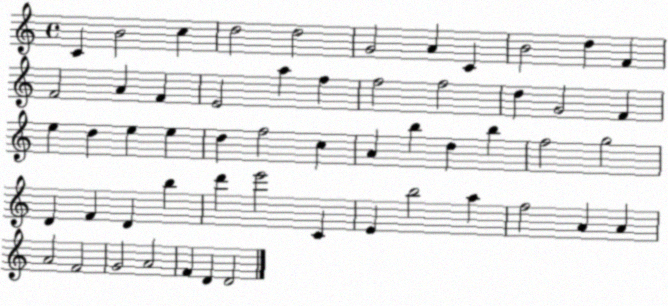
X:1
T:
M:C
L:1/8
K:C
C2 B4 c2 | d4 d4 | G4 A2 C2 | B4 d2 F2 |
F4 A2 F2 | E4 a2 f2 | f4 f4 | d2 G4 F2 |
e2 d2 e2 e2 | d2 f4 c2 | A2 b2 d2 b2 | f4 g4 |
D2 F2 D2 b2 | d'2 e'4 C2 | E2 b4 a2 | f4 A2 A2 |
A4 F4 | G4 A4 | F2 D2 D4 |]